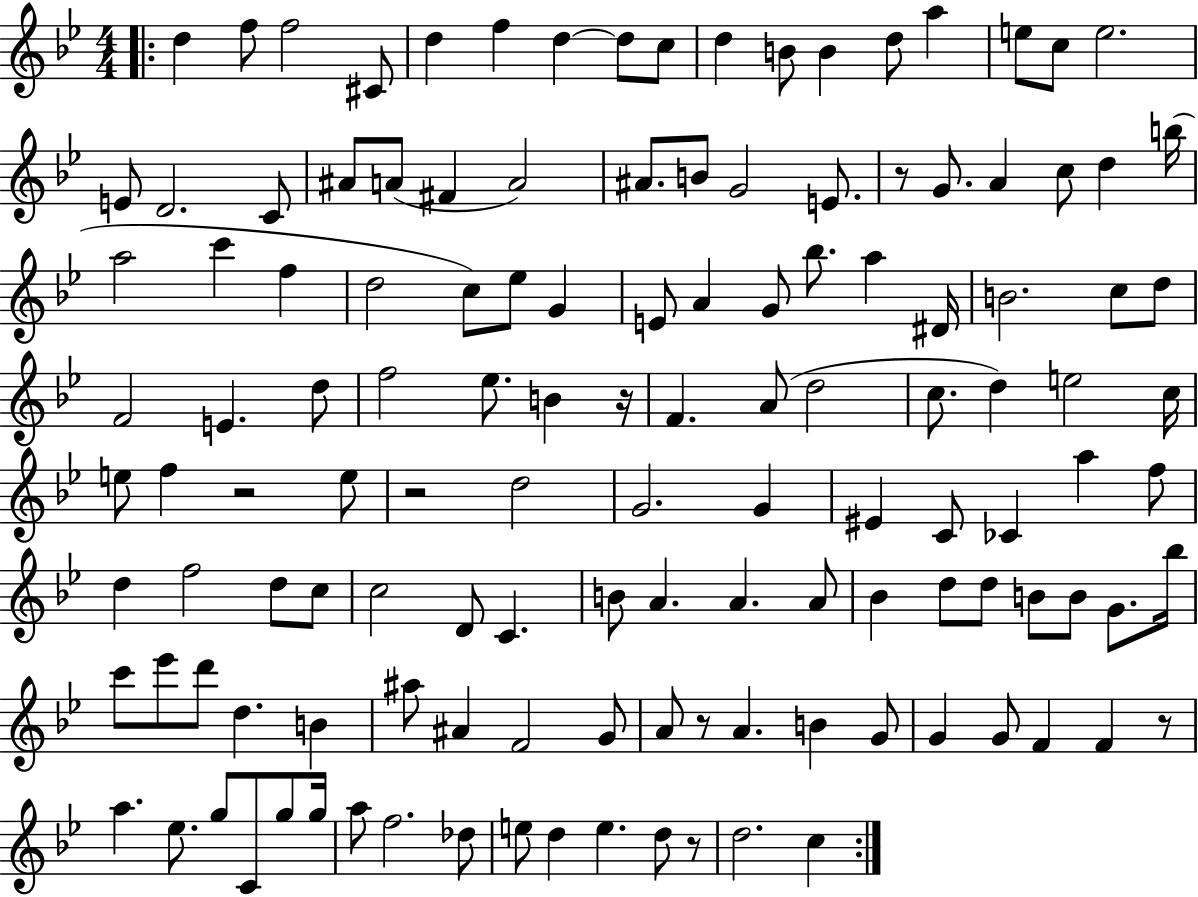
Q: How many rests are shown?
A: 7